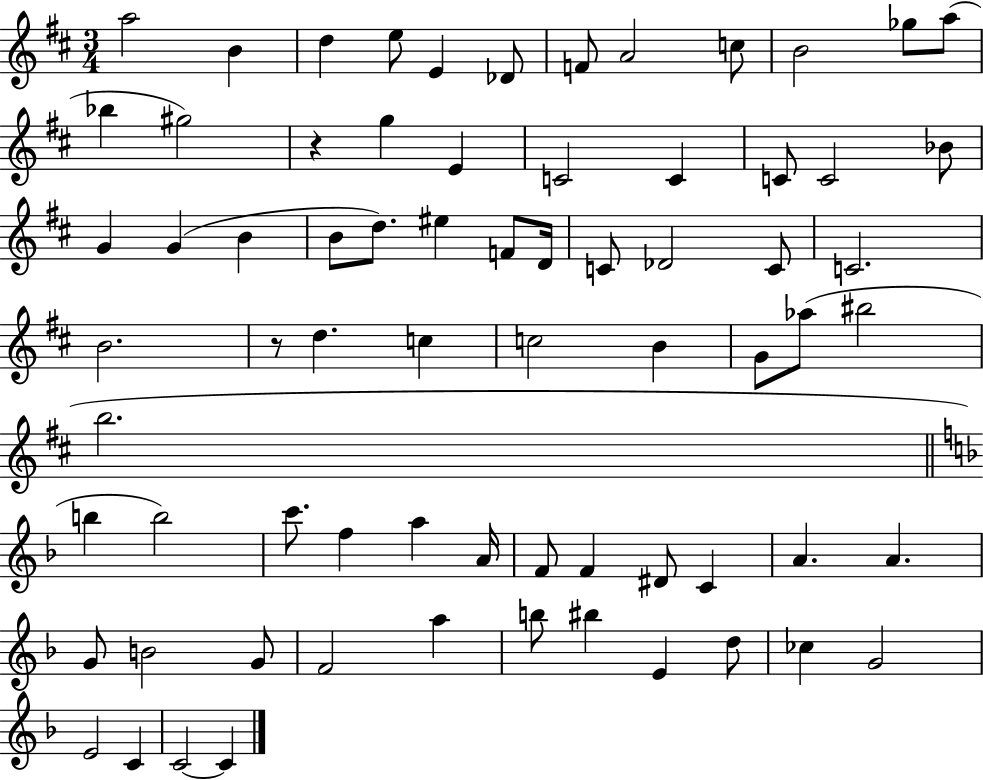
{
  \clef treble
  \numericTimeSignature
  \time 3/4
  \key d \major
  a''2 b'4 | d''4 e''8 e'4 des'8 | f'8 a'2 c''8 | b'2 ges''8 a''8( | \break bes''4 gis''2) | r4 g''4 e'4 | c'2 c'4 | c'8 c'2 bes'8 | \break g'4 g'4( b'4 | b'8 d''8.) eis''4 f'8 d'16 | c'8 des'2 c'8 | c'2. | \break b'2. | r8 d''4. c''4 | c''2 b'4 | g'8 aes''8( bis''2 | \break b''2. | \bar "||" \break \key d \minor b''4 b''2) | c'''8. f''4 a''4 a'16 | f'8 f'4 dis'8 c'4 | a'4. a'4. | \break g'8 b'2 g'8 | f'2 a''4 | b''8 bis''4 e'4 d''8 | ces''4 g'2 | \break e'2 c'4 | c'2~ c'4 | \bar "|."
}